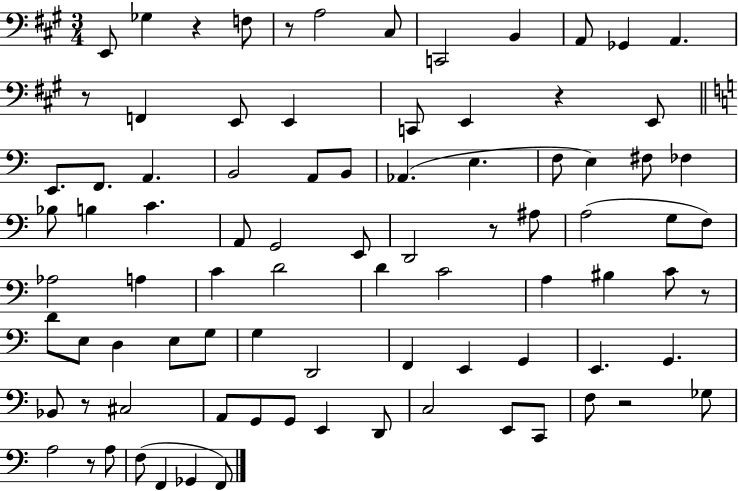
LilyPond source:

{
  \clef bass
  \numericTimeSignature
  \time 3/4
  \key a \major
  e,8 ges4 r4 f8 | r8 a2 cis8 | c,2 b,4 | a,8 ges,4 a,4. | \break r8 f,4 e,8 e,4 | c,8 e,4 r4 e,8 | \bar "||" \break \key c \major e,8. f,8. a,4. | b,2 a,8 b,8 | aes,4.( e4. | f8 e4) fis8 fes4 | \break bes8 b4 c'4. | a,8 g,2 e,8 | d,2 r8 ais8 | a2( g8 f8) | \break aes2 a4 | c'4 d'2 | d'4 c'2 | a4 bis4 c'8 r8 | \break d'8 e8 d4 e8 g8 | g4 d,2 | f,4 e,4 g,4 | e,4. g,4. | \break bes,8 r8 cis2 | a,8 g,8 g,8 e,4 d,8 | c2 e,8 c,8 | f8 r2 ges8 | \break a2 r8 a8 | f8( f,4 ges,4 f,8) | \bar "|."
}